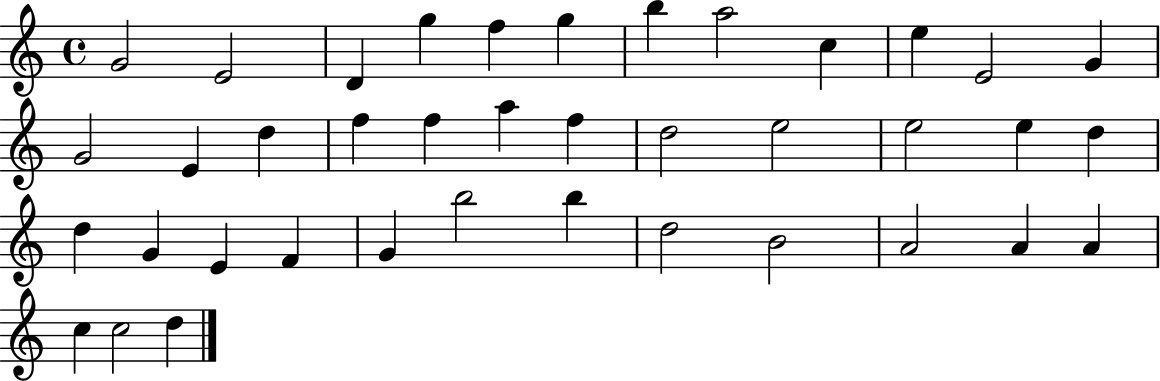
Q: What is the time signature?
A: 4/4